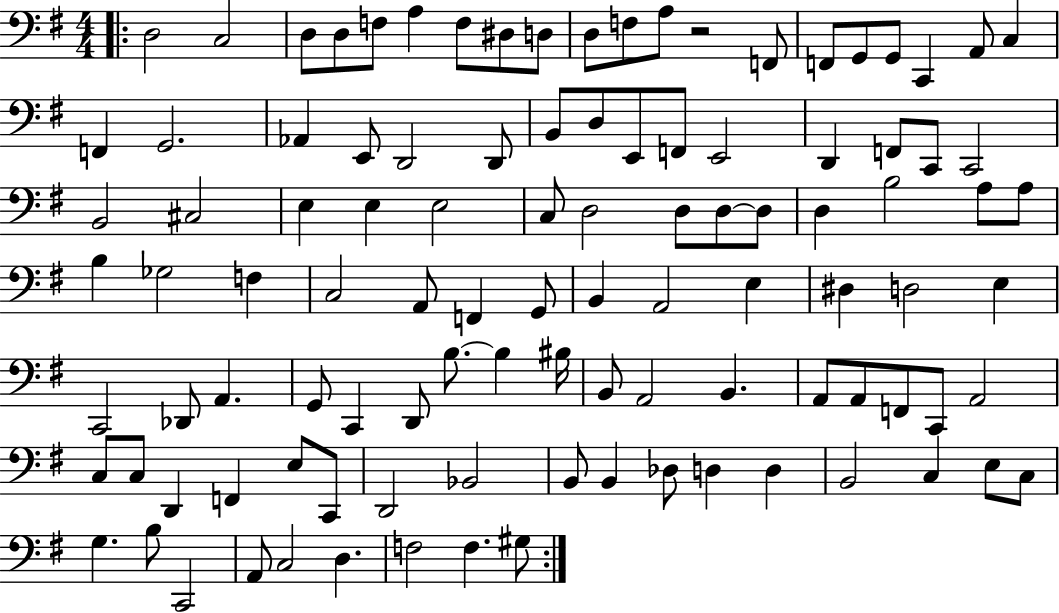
D3/h C3/h D3/e D3/e F3/e A3/q F3/e D#3/e D3/e D3/e F3/e A3/e R/h F2/e F2/e G2/e G2/e C2/q A2/e C3/q F2/q G2/h. Ab2/q E2/e D2/h D2/e B2/e D3/e E2/e F2/e E2/h D2/q F2/e C2/e C2/h B2/h C#3/h E3/q E3/q E3/h C3/e D3/h D3/e D3/e D3/e D3/q B3/h A3/e A3/e B3/q Gb3/h F3/q C3/h A2/e F2/q G2/e B2/q A2/h E3/q D#3/q D3/h E3/q C2/h Db2/e A2/q. G2/e C2/q D2/e B3/e. B3/q B#3/s B2/e A2/h B2/q. A2/e A2/e F2/e C2/e A2/h C3/e C3/e D2/q F2/q E3/e C2/e D2/h Bb2/h B2/e B2/q Db3/e D3/q D3/q B2/h C3/q E3/e C3/e G3/q. B3/e C2/h A2/e C3/h D3/q. F3/h F3/q. G#3/e